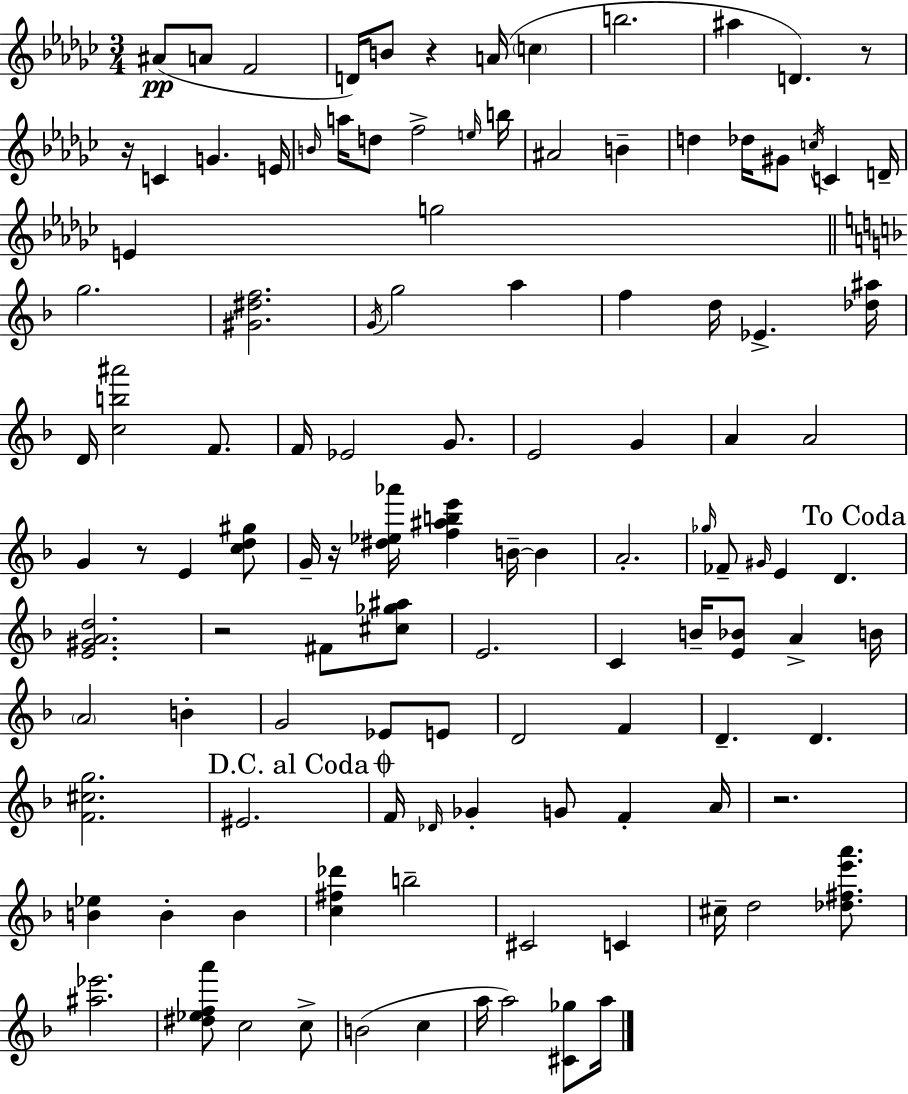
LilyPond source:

{
  \clef treble
  \numericTimeSignature
  \time 3/4
  \key ees \minor
  ais'8(\pp a'8 f'2 | d'16) b'8 r4 a'16( \parenthesize c''4 | b''2. | ais''4 d'4.) r8 | \break r16 c'4 g'4. e'16 | \grace { b'16 } a''16 d''8 f''2-> \grace { e''16 } b''16 | ais'2 b'4-- | d''4 des''16 gis'8 \acciaccatura { c''16 } c'4 d'16-- | \break e'4 g''2 | \bar "||" \break \key f \major g''2. | <gis' dis'' f''>2. | \acciaccatura { g'16 } g''2 a''4 | f''4 d''16 ees'4.-> <des'' ais''>16 | \break d'16 <c'' b'' ais'''>2 f'8. | f'16 ees'2 g'8. | e'2 g'4 | a'4 a'2 | \break g'4 r8 e'4 <c'' d'' gis''>8 | g'16-- r16 <dis'' ees'' aes'''>16 <f'' ais'' b'' e'''>4 b'16--~ b'4 | a'2.-. | \grace { ges''16 } fes'8-- \grace { gis'16 } e'4 d'4. | \break \once \override Score.RehearsalMark.break-visibility = #begin-of-line-invisible \once \override Score.RehearsalMark.self-alignment-X = #RIGHT \mark "To Coda" <e' gis' a' d''>2. | r2 fis'8 <cis'' ges'' ais''>8 | e'2. | c'4 b'16-- <e' bes'>8 a'4-> b'16 | \break \parenthesize a'2 b'4-. | g'2 ees'8 e'8 | d'2 f'4 | d'4.-- d'4. | \break <f' cis'' g''>2. | eis'2. | \once \override Score.RehearsalMark.break-visibility = #begin-of-line-invisible \once \override Score.RehearsalMark.self-alignment-X = #RIGHT \mark "D.C. al Coda" <>^\markup { \musicglyph "scripts.coda" } f'16 \grace { des'16 } ges'4-. g'8 f'4-. a'16 | r2. | \break <b' ees''>4 b'4-. b'4 | <c'' fis'' des'''>4 b''2-- | cis'2 c'4 | cis''16-- d''2 <des'' fis'' e''' a'''>8. | \break <ais'' ees'''>2. | <dis'' ees'' f'' a'''>8 c''2 c''8-> | b'2( c''4 | a''16 a''2) <cis' ges''>8 a''16 | \break \bar "|."
}